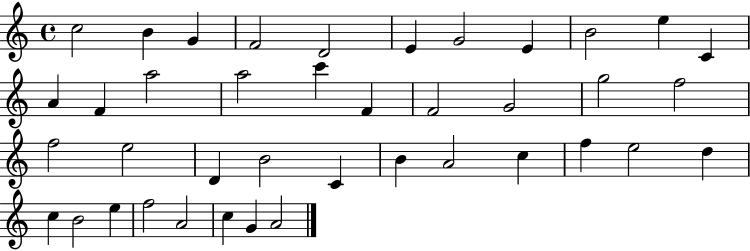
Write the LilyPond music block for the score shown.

{
  \clef treble
  \time 4/4
  \defaultTimeSignature
  \key c \major
  c''2 b'4 g'4 | f'2 d'2 | e'4 g'2 e'4 | b'2 e''4 c'4 | \break a'4 f'4 a''2 | a''2 c'''4 f'4 | f'2 g'2 | g''2 f''2 | \break f''2 e''2 | d'4 b'2 c'4 | b'4 a'2 c''4 | f''4 e''2 d''4 | \break c''4 b'2 e''4 | f''2 a'2 | c''4 g'4 a'2 | \bar "|."
}